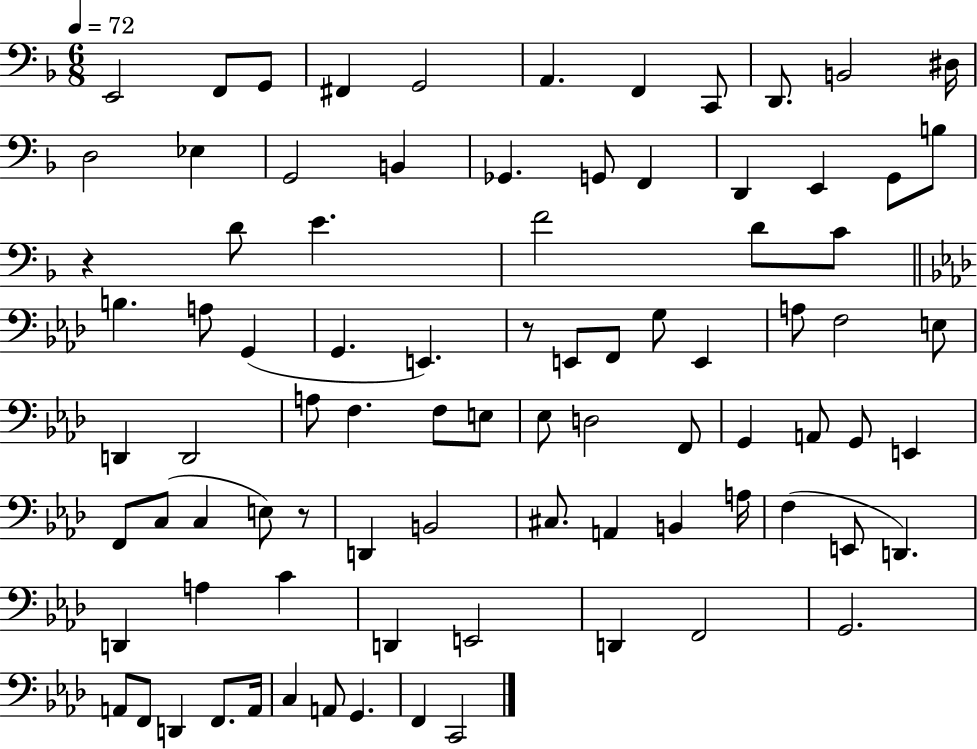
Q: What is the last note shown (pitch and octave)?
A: C2